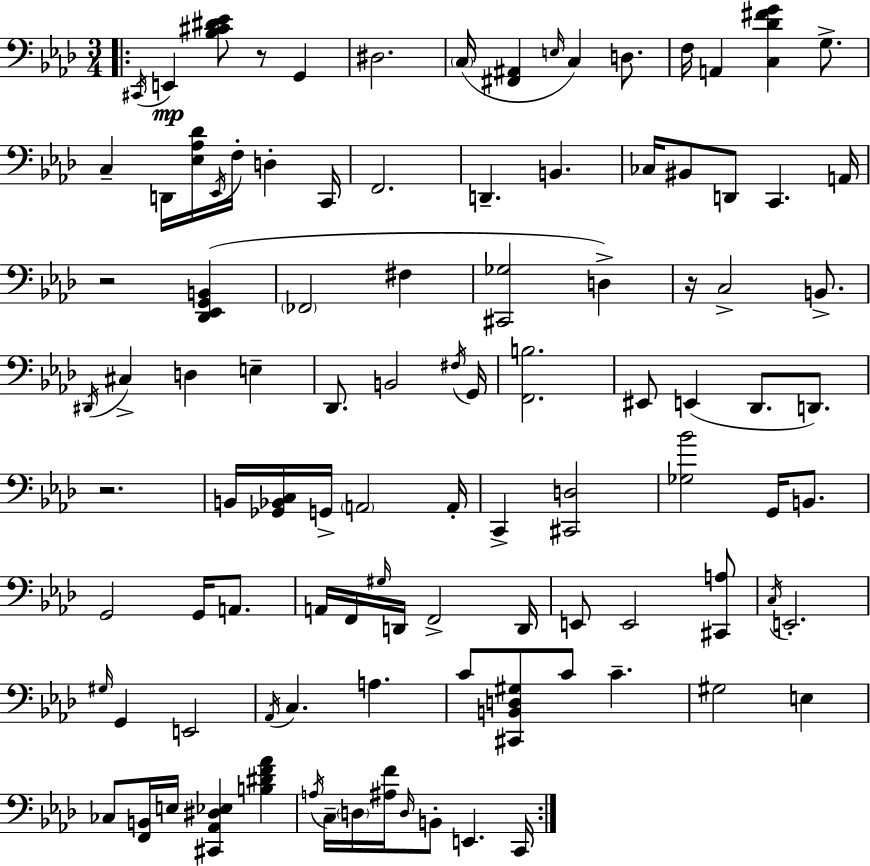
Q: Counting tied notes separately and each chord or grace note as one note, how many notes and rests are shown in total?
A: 102